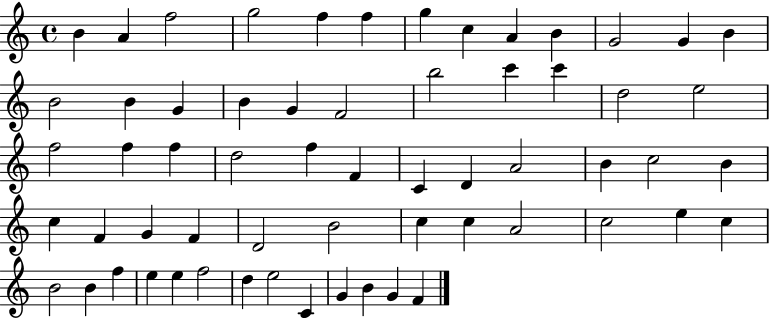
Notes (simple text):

B4/q A4/q F5/h G5/h F5/q F5/q G5/q C5/q A4/q B4/q G4/h G4/q B4/q B4/h B4/q G4/q B4/q G4/q F4/h B5/h C6/q C6/q D5/h E5/h F5/h F5/q F5/q D5/h F5/q F4/q C4/q D4/q A4/h B4/q C5/h B4/q C5/q F4/q G4/q F4/q D4/h B4/h C5/q C5/q A4/h C5/h E5/q C5/q B4/h B4/q F5/q E5/q E5/q F5/h D5/q E5/h C4/q G4/q B4/q G4/q F4/q